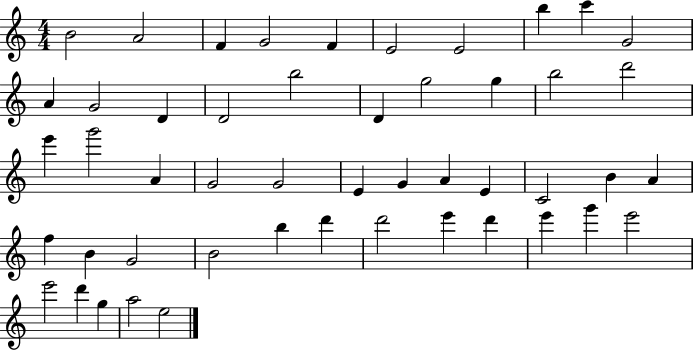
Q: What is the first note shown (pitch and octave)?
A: B4